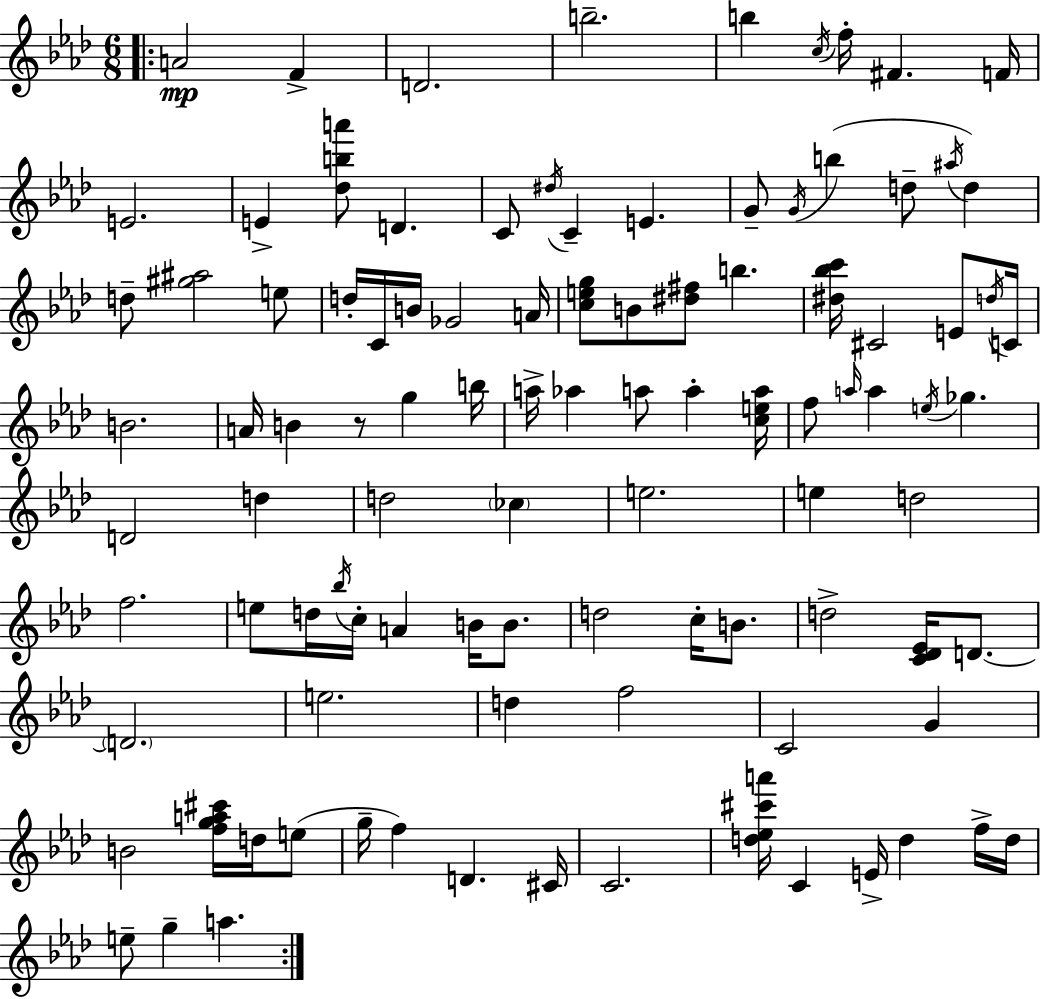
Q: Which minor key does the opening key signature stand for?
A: F minor